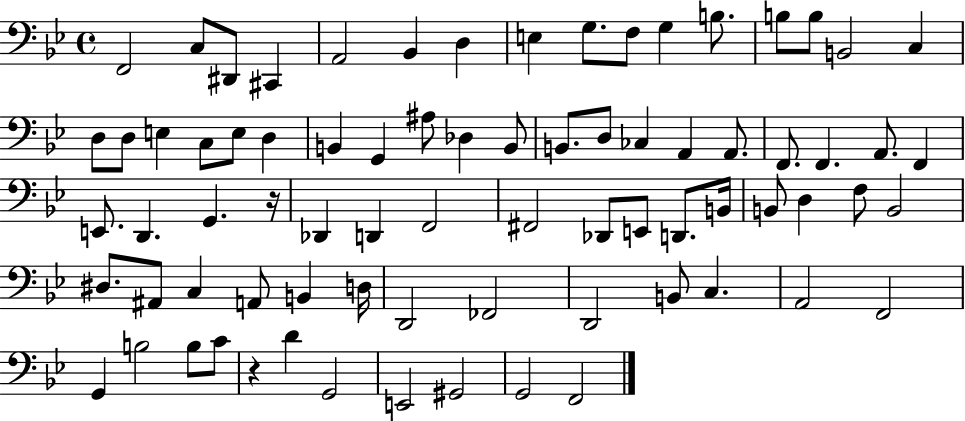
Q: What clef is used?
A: bass